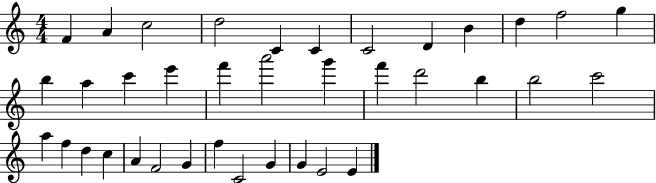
F4/q A4/q C5/h D5/h C4/q C4/q C4/h D4/q B4/q D5/q F5/h G5/q B5/q A5/q C6/q E6/q F6/q A6/h G6/q F6/q D6/h B5/q B5/h C6/h A5/q F5/q D5/q C5/q A4/q F4/h G4/q F5/q C4/h G4/q G4/q E4/h E4/q